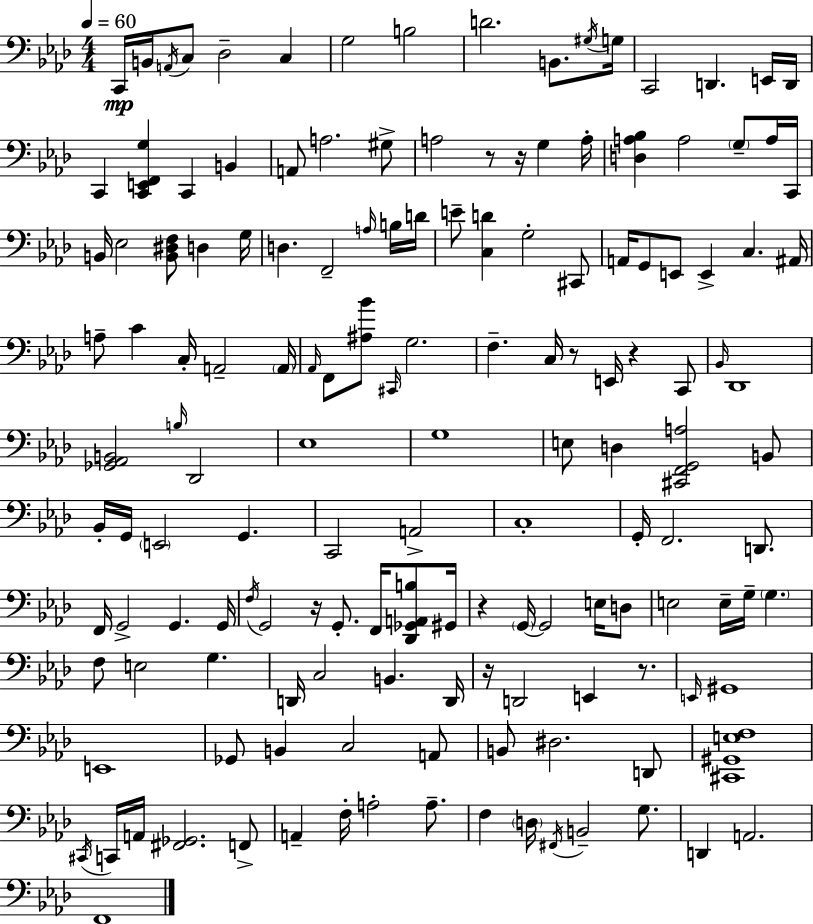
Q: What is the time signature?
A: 4/4